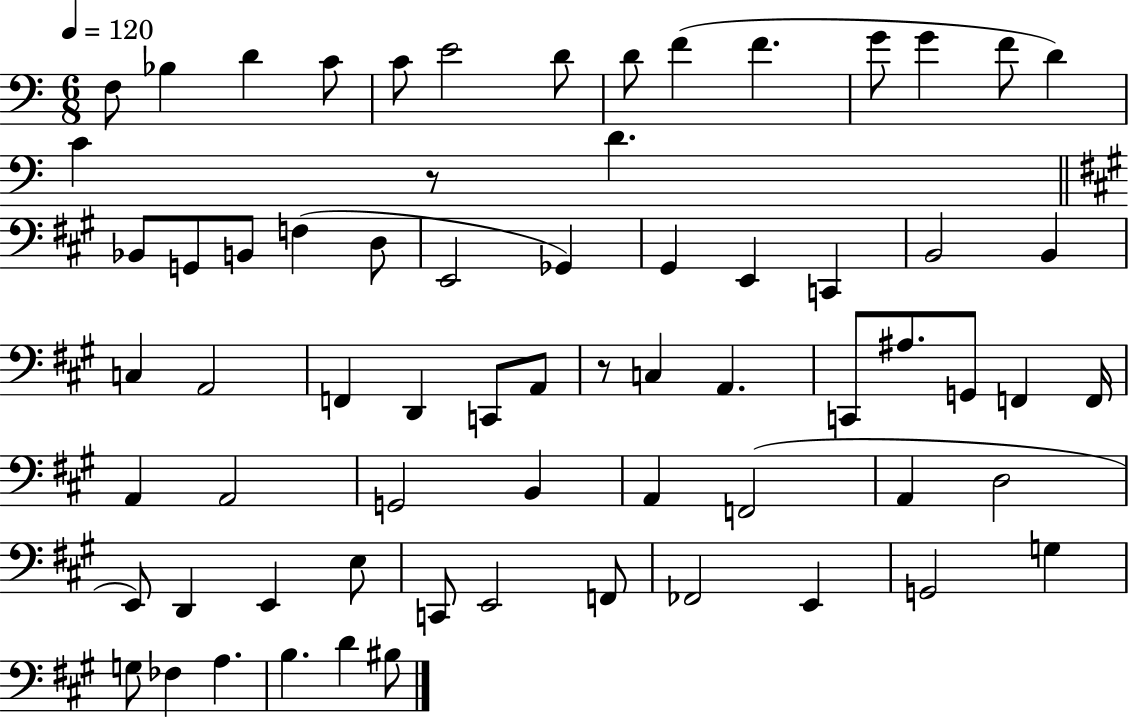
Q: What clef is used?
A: bass